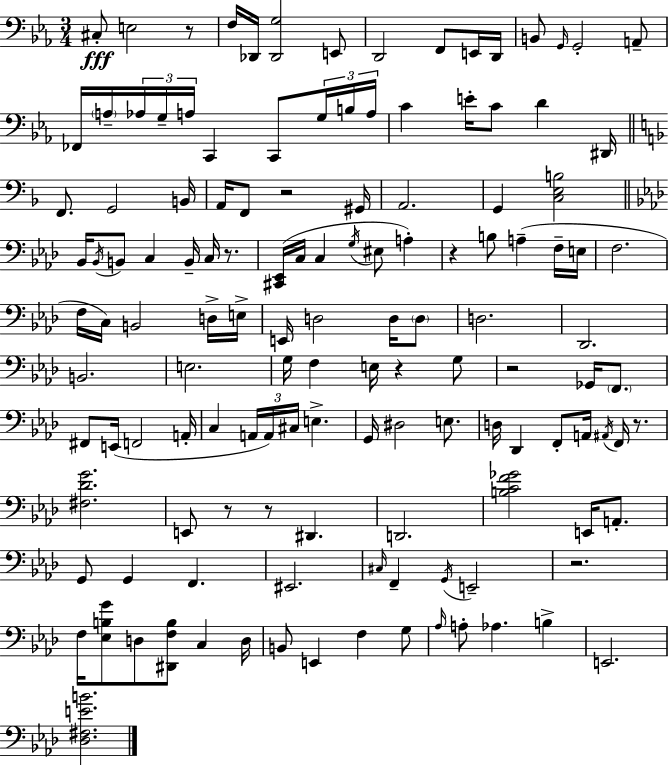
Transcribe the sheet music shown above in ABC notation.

X:1
T:
M:3/4
L:1/8
K:Cm clef=bass
!fff!.^C, =E,4 z | F,/2 _D,,/2 [_D,,G,]4 =E,, | D,,4 F,, =E,,/2 D,,/2 | =B,, {G,,/2} .G,,4 !tenuto!=A,, |
_F,,/2 !tenuto!=A,/2 (3_A,/2 !tenuto!G,/2 =A,/2 C,,2 C,, (3G,/2 =B,/2 =A,/2 | C2 .=E/2 C D2 ^D,,/2 ||
K:F clef=bass
F,,3/2 G,,4 =B,,/2 | A,,/2 F,, z4 ^G,,/2 | A,,6 | G,,2 [C,E,=B,]4 ||
K:Ab clef=bass
B,,/2 {/B,,/2} =B,, C,2 !tenuto!=B,,/2 C,/2 z3/2 | ([^C,,E,,]/2 =C,/2 =C,2 {/G,/2} ^E, .=A,2) | z2 =B, (!tenuto!=A,2 !tenuto!F,/2 =E,/2 | F,6 |
F,/2 C,/2) =B,,4 !accent!=D,/2 !accent!=E,/2 | =E,,/2 =D,4 =D,/2 =D, | =D,6 | D,,6 |
=B,,6 | =E,6 | G,/2 F,2 =E,/2 z2 G, | z4 _G,,/2 F,,3/2 |
^F,, (=E,,/2 =F,,4 .=A,,/2 | C,2 (3=A,,/2 =A,,/2) ^C,/2 !accent!=E,3 | G,,/2 ^D,4 =E,3/2 | =D,/2 _D,,2 .F,, =A,,/2 {/^A,,/2} F,,/2 z3/2 |
[^F,DG]6 | =E,, z z ^D,,3 | =D,,6 | [=B,CF_G]4 =E,,/2 .=A,,3/2 |
G,, G,,2 F,,3 | ^E,,6 | {^C,/2} !tenuto!F,,2 {/G,,/2} !tenuto!=E,,4 | z6 |
F,/2 [E,=B,G] =D, [^D,,F,=B,] C,2 =D,/2 | =B,, =E,,2 F,2 G, | {A,/2} .=A, _A,3 !accent!=B,2 | =E,,6 |
[D,^F,=E=B]6 |]